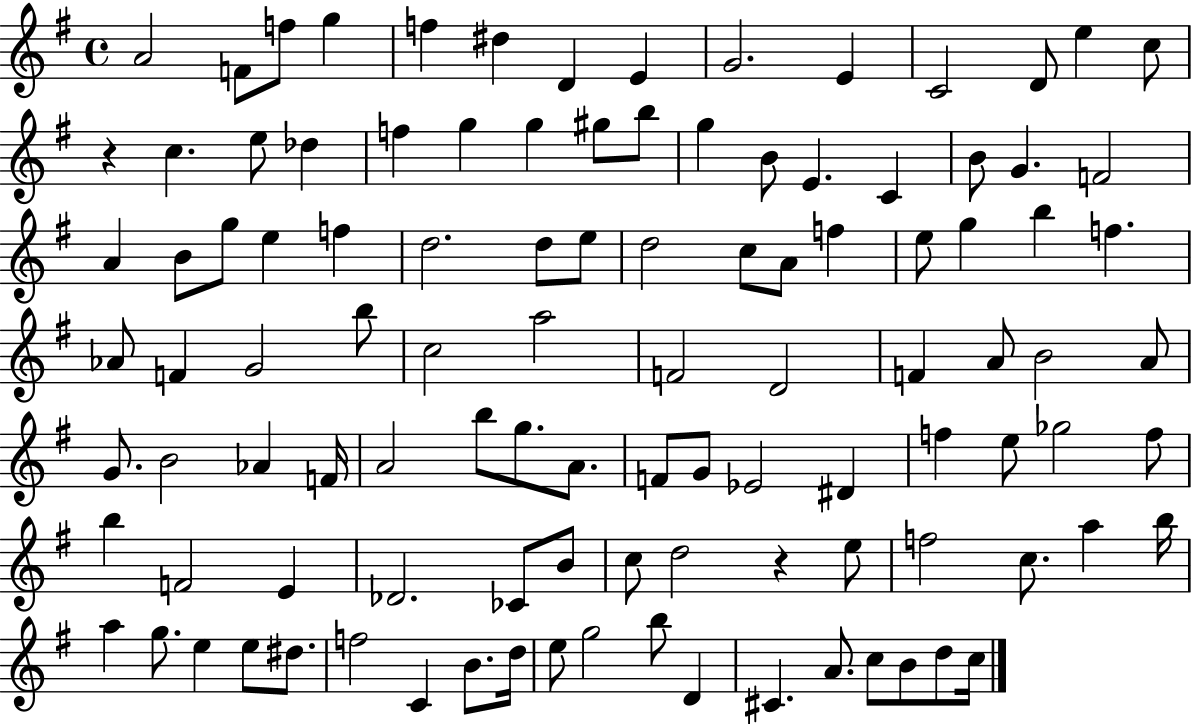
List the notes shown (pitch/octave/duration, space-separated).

A4/h F4/e F5/e G5/q F5/q D#5/q D4/q E4/q G4/h. E4/q C4/h D4/e E5/q C5/e R/q C5/q. E5/e Db5/q F5/q G5/q G5/q G#5/e B5/e G5/q B4/e E4/q. C4/q B4/e G4/q. F4/h A4/q B4/e G5/e E5/q F5/q D5/h. D5/e E5/e D5/h C5/e A4/e F5/q E5/e G5/q B5/q F5/q. Ab4/e F4/q G4/h B5/e C5/h A5/h F4/h D4/h F4/q A4/e B4/h A4/e G4/e. B4/h Ab4/q F4/s A4/h B5/e G5/e. A4/e. F4/e G4/e Eb4/h D#4/q F5/q E5/e Gb5/h F5/e B5/q F4/h E4/q Db4/h. Cb4/e B4/e C5/e D5/h R/q E5/e F5/h C5/e. A5/q B5/s A5/q G5/e. E5/q E5/e D#5/e. F5/h C4/q B4/e. D5/s E5/e G5/h B5/e D4/q C#4/q. A4/e. C5/e B4/e D5/e C5/s